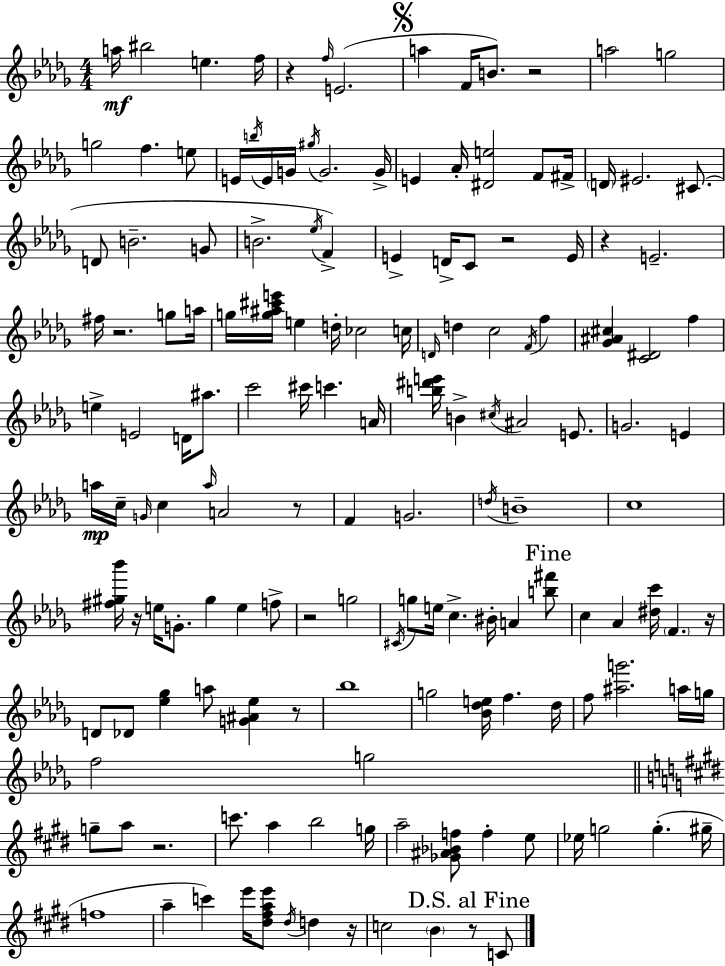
X:1
T:
M:4/4
L:1/8
K:Bbm
!mf!=a/2 ^b4 =e3 f/2 | z2 {f/2} (=E6 !segno!| =a2 F/2 =B3/2) z4 | =a4 =g4 |
=g4 f3 =e | =E/2 {/=b/2} =E/2 =G/2 {/^g/2} =G6 !accent!=G/2 | =E2 .A/2 [^D=e]4 F !accent!^F/2 | =D/2 ^E6 (^C3/2 |
=D !tenuto!=B6 =G | !accent!=B6 {/e/2} !accent!F2) | !accent!=E2 !accent!=D/2 C z4 =E/2 | z2 !tenuto!=E6 |
^f/2 z6 =g =a/2 | =g/2 [=g^a^c'=e']/2 =e2 .=d/2 _c4 =c/2 | {=D/2} =d2 c4 {/F/2} f2 | [G^A^c]2 [=C^D]4 f2 |
!accent!=e2 =E4 =D/2 ^a3/2 | c'4 ^c'/2 =c'3 =A/2 | [=b^d'=e']/2 !accent!=B2 {/^c/2} ^A4 =E3/2 | =G6 =E2 |
!mp!=a/2 !tenuto!c/2 {=G/2} c2 {=a/2} =A4 z | F2 =G6 | {/=d/2} !tenuto!=B8 | c8 |
[^f^gb']/2 z/2 =e/2 .=G3/2 ^g2 =e2 !accent!=f | z4 =g4 | {/^C/2} =g =e/2 !accent!=c3 .^B/2 =A2 [=b^f'] "^Fine"| c2 A2 [^dc']/2 F3 z/2 |
=D _D [eg]2 =a [=G^Ae]2 z | b8 | =g4 [Bd=e]/2 f3 d/2 | f [^a=g']6 =a/2 =g/2 |
f4 =g4 ||
K:E
!tenuto!=g a z6 | =c'3/2 a2 b4 =g/2 | !tenuto!a4 [_G^A_B=f] .=f2 e | _e/2 =g4 (.=g3 !tenuto!^g/2 |
=f8 | !tenuto!a2 =c'2) e'/2 [dfae'] {/d/2} =d2 z/2 | =c4 B2 z =C "^D.S. al Fine"|]